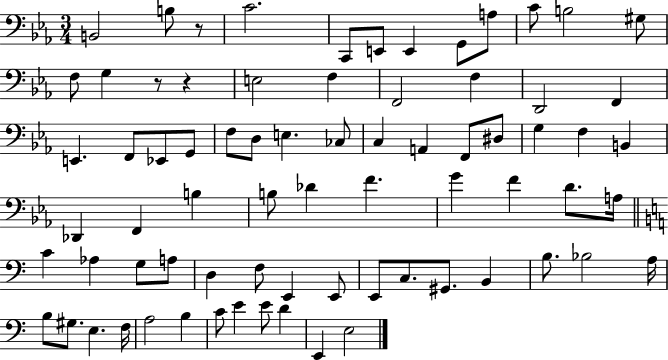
X:1
T:
M:3/4
L:1/8
K:Eb clef=bass
=B,,4 =B, z | C6 | C,, =E,, =E,,2 G,, =A, | C =B,4 ^G, |
F, G,2 z z2 | =E,4 F,2 | F,,4 F,2 | D,,4 F,,2 |
=E,,3 F,, _E,, G,, | F, D, =E,3 _C, | C,2 =A,,2 F,, ^D, | G,2 F,2 =B,,2 |
_D,,2 F,,2 =B,2 | =B, _D2 F3 | G2 F2 D3/2 =A,/2 ||
K:Am clef=bass
C2 _A,2 G, =A, | D,2 F, E,,2 E,, | E,, C,3/2 ^G,,3/2 B,,2 | B,3/2 _B,4 A,/2 |
B, ^G,3/2 E,3 F,/2 | A,4 B,2 | C E2 E D2 | E,,2 E,4 |]